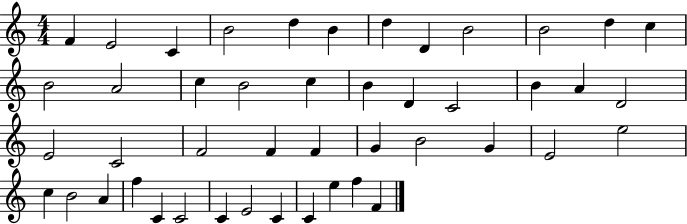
F4/q E4/h C4/q B4/h D5/q B4/q D5/q D4/q B4/h B4/h D5/q C5/q B4/h A4/h C5/q B4/h C5/q B4/q D4/q C4/h B4/q A4/q D4/h E4/h C4/h F4/h F4/q F4/q G4/q B4/h G4/q E4/h E5/h C5/q B4/h A4/q F5/q C4/q C4/h C4/q E4/h C4/q C4/q E5/q F5/q F4/q